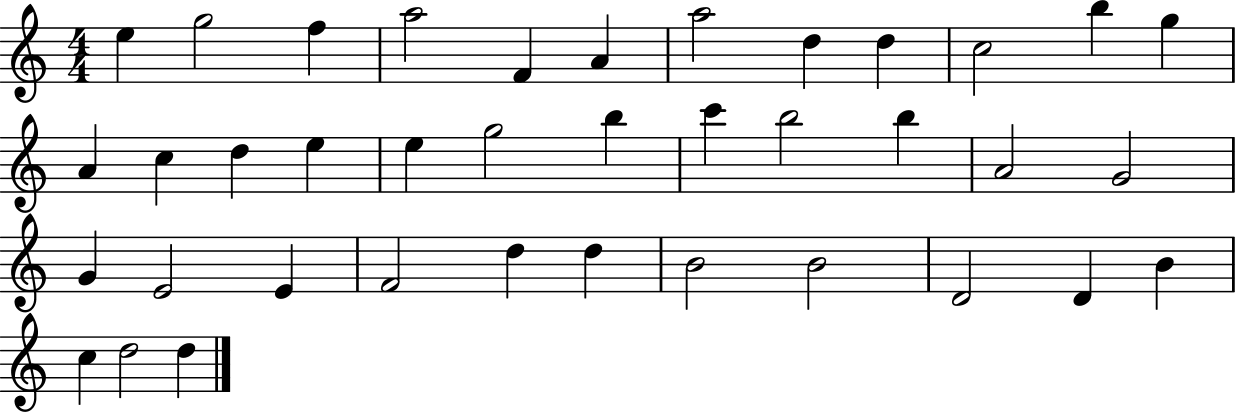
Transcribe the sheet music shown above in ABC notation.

X:1
T:
M:4/4
L:1/8
K:C
e2 g4 f2 | a4 F2 A2 | a4 d2 d2 | c4 b2 g2 |
A2 c2 d2 e2 | e2 g4 b2 | c'2 b4 b2 | A4 G4 |
G2 E4 E2 | F4 d2 d2 | B4 B4 | D4 D2 B2 |
c2 d4 d2 |]